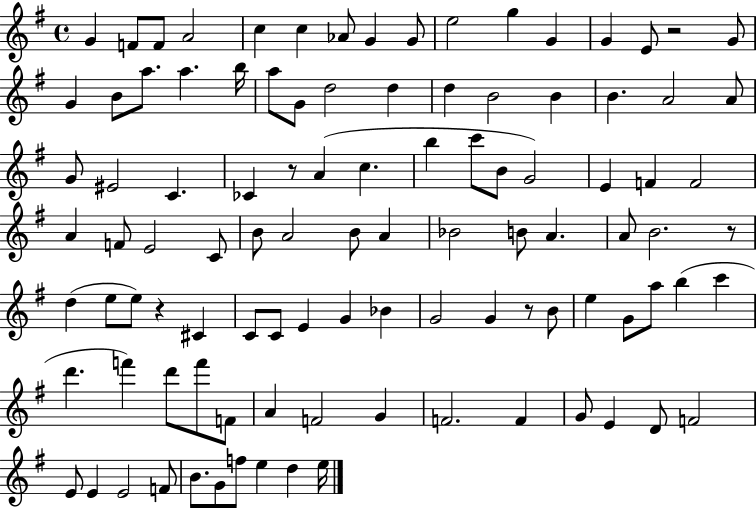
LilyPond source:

{
  \clef treble
  \time 4/4
  \defaultTimeSignature
  \key g \major
  g'4 f'8 f'8 a'2 | c''4 c''4 aes'8 g'4 g'8 | e''2 g''4 g'4 | g'4 e'8 r2 g'8 | \break g'4 b'8 a''8. a''4. b''16 | a''8 g'8 d''2 d''4 | d''4 b'2 b'4 | b'4. a'2 a'8 | \break g'8 eis'2 c'4. | ces'4 r8 a'4( c''4. | b''4 c'''8 b'8 g'2) | e'4 f'4 f'2 | \break a'4 f'8 e'2 c'8 | b'8 a'2 b'8 a'4 | bes'2 b'8 a'4. | a'8 b'2. r8 | \break d''4( e''8 e''8) r4 cis'4 | c'8 c'8 e'4 g'4 bes'4 | g'2 g'4 r8 b'8 | e''4 g'8 a''8 b''4( c'''4 | \break d'''4. f'''4) d'''8 f'''8 f'8 | a'4 f'2 g'4 | f'2. f'4 | g'8 e'4 d'8 f'2 | \break e'8 e'4 e'2 f'8 | b'8. g'8 f''8 e''4 d''4 e''16 | \bar "|."
}